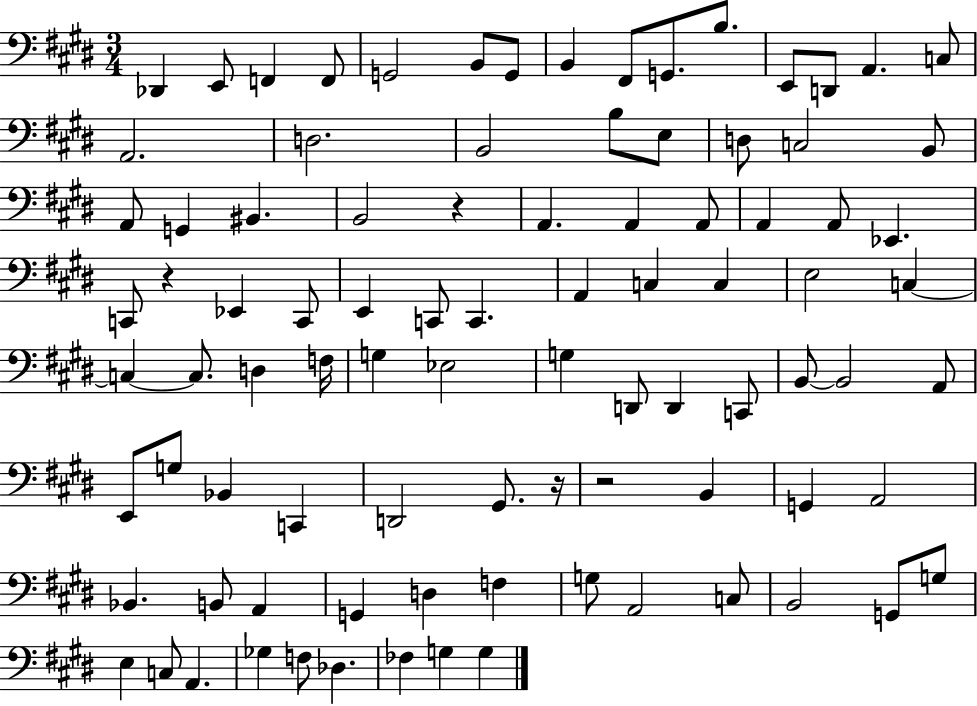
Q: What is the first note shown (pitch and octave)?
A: Db2